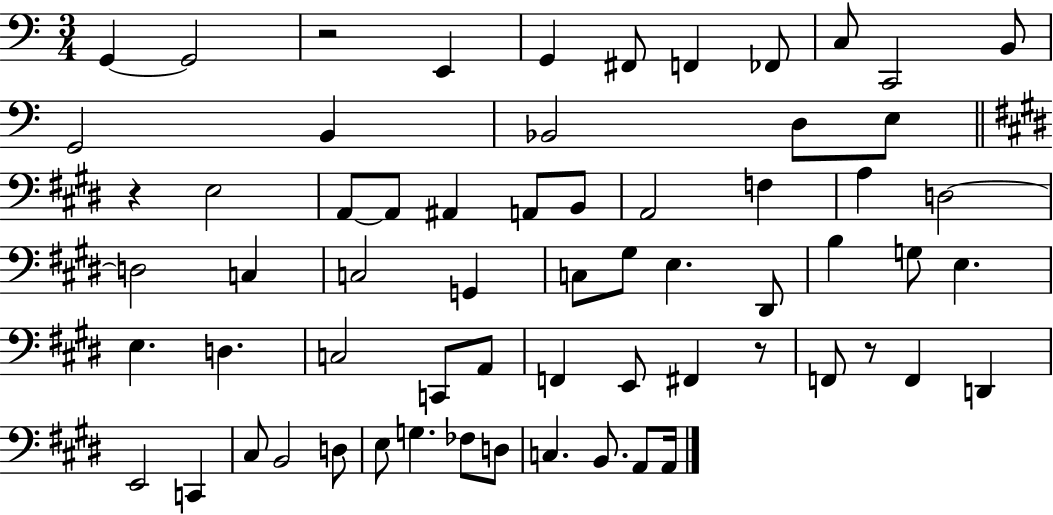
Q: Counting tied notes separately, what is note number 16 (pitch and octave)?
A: E3